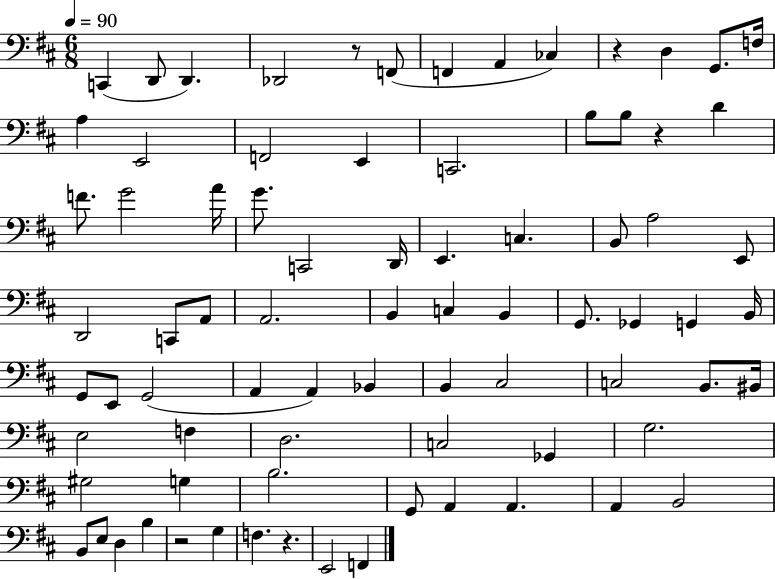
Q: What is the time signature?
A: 6/8